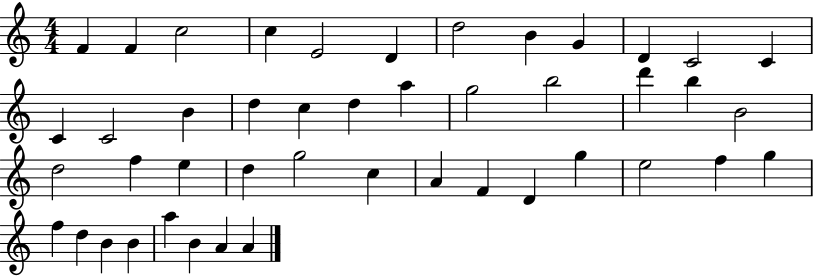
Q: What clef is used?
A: treble